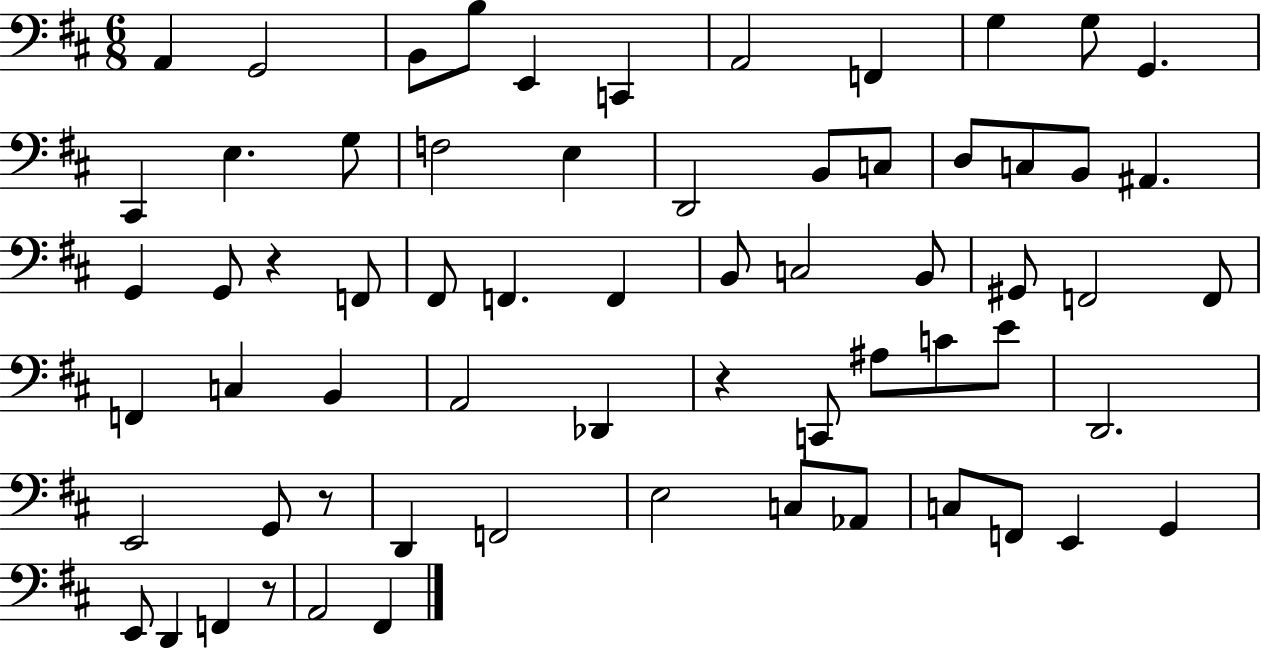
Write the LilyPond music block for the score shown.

{
  \clef bass
  \numericTimeSignature
  \time 6/8
  \key d \major
  a,4 g,2 | b,8 b8 e,4 c,4 | a,2 f,4 | g4 g8 g,4. | \break cis,4 e4. g8 | f2 e4 | d,2 b,8 c8 | d8 c8 b,8 ais,4. | \break g,4 g,8 r4 f,8 | fis,8 f,4. f,4 | b,8 c2 b,8 | gis,8 f,2 f,8 | \break f,4 c4 b,4 | a,2 des,4 | r4 c,8 ais8 c'8 e'8 | d,2. | \break e,2 g,8 r8 | d,4 f,2 | e2 c8 aes,8 | c8 f,8 e,4 g,4 | \break e,8 d,4 f,4 r8 | a,2 fis,4 | \bar "|."
}